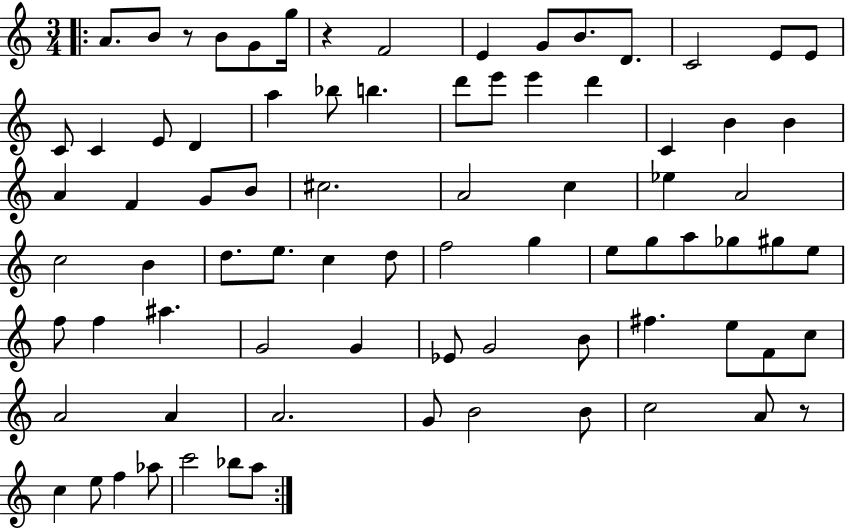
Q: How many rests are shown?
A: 3